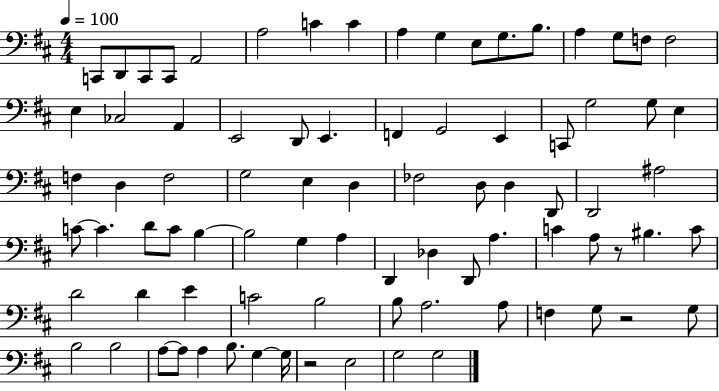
C2/e D2/e C2/e C2/e A2/h A3/h C4/q C4/q A3/q G3/q E3/e G3/e. B3/e. A3/q G3/e F3/e F3/h E3/q Cb3/h A2/q E2/h D2/e E2/q. F2/q G2/h E2/q C2/e G3/h G3/e E3/q F3/q D3/q F3/h G3/h E3/q D3/q Fb3/h D3/e D3/q D2/e D2/h A#3/h C4/e C4/q. D4/e C4/e B3/q B3/h G3/q A3/q D2/q Db3/q D2/e A3/q. C4/q A3/e R/e B#3/q. C4/e D4/h D4/q E4/q C4/h B3/h B3/e A3/h. A3/e F3/q G3/e R/h G3/e B3/h B3/h A3/e A3/e A3/q B3/e. G3/q G3/s R/h E3/h G3/h G3/h